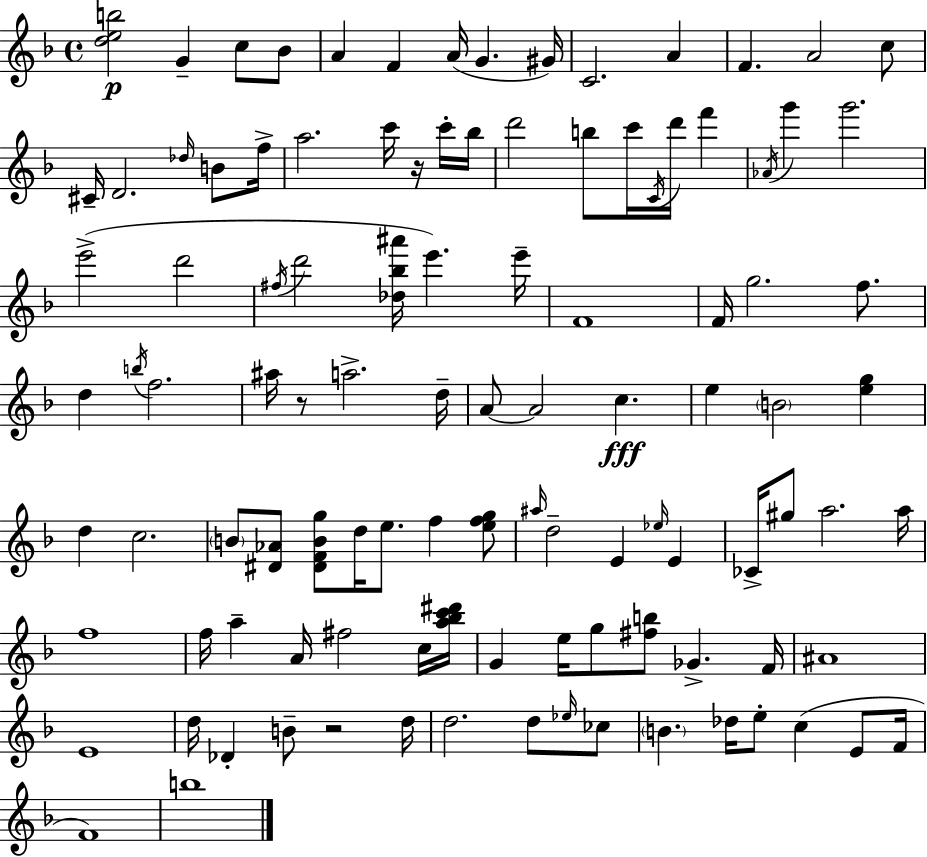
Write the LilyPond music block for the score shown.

{
  \clef treble
  \time 4/4
  \defaultTimeSignature
  \key f \major
  <d'' e'' b''>2\p g'4-- c''8 bes'8 | a'4 f'4 a'16( g'4. gis'16) | c'2. a'4 | f'4. a'2 c''8 | \break cis'16-- d'2. \grace { des''16 } b'8 f''16-> | a''2. c'''16 r16 c'''16-. bes''16 | d'''2 b''8 c'''16 \acciaccatura { c'16 } d'''16 f'''4 | \acciaccatura { aes'16 } g'''4 g'''2. | \break e'''2->( d'''2 | \acciaccatura { fis''16 } d'''2 <des'' bes'' ais'''>16 e'''4.) e'''16-- | f'1 | f'16 g''2. f''8. | \break d''4 \acciaccatura { b''16 } f''2. | ais''16 r8 a''2.-> d''16-- | a'8~ a'2 c''4.\fff | e''4 \parenthesize b'2 <e'' g''>4 | \break d''4 c''2. | \parenthesize b'8 <dis' aes'>8 <dis' f' b' g''>8 d''16 e''8. f''4 <e'' f'' g''>8 | \grace { ais''16 } d''2-- e'4 \grace { ees''16 } e'4 | ces'16-> gis''8 a''2. a''16 | \break f''1 | f''16 a''4-- a'16 fis''2 c''16 <a'' bes'' c''' dis'''>16 | g'4 e''16 g''8 <fis'' b''>8 ges'4.-> f'16 | ais'1 | \break e'1 | d''16 des'4-. b'8-- r2 d''16 | d''2. d''8 \grace { ees''16 } ces''8 | \parenthesize b'4. des''16 e''8-. c''4( e'8 f'16 | \break f'1) | b''1 | \bar "|."
}